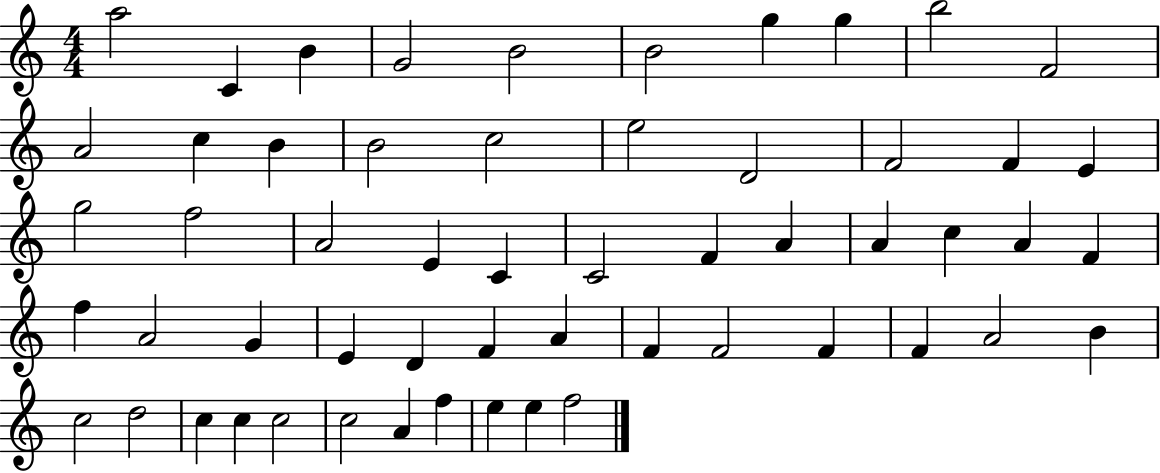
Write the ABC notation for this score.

X:1
T:
M:4/4
L:1/8
K:C
a4 C2 B2 | G4 B4 | B4 g2 g2 | b4 F4 |
A4 c2 B2 | B4 c4 | e4 D4 | F4 F2 E2 |
g4 f4 | A4 E2 C2 | C4 F2 A2 | A2 c2 A2 F2 |
f2 A4 G2 | E2 D2 F2 A2 | F2 F4 F2 | F2 A4 B2 |
c4 d4 | c2 c2 c4 | c4 A2 f2 | e2 e2 f4 |]